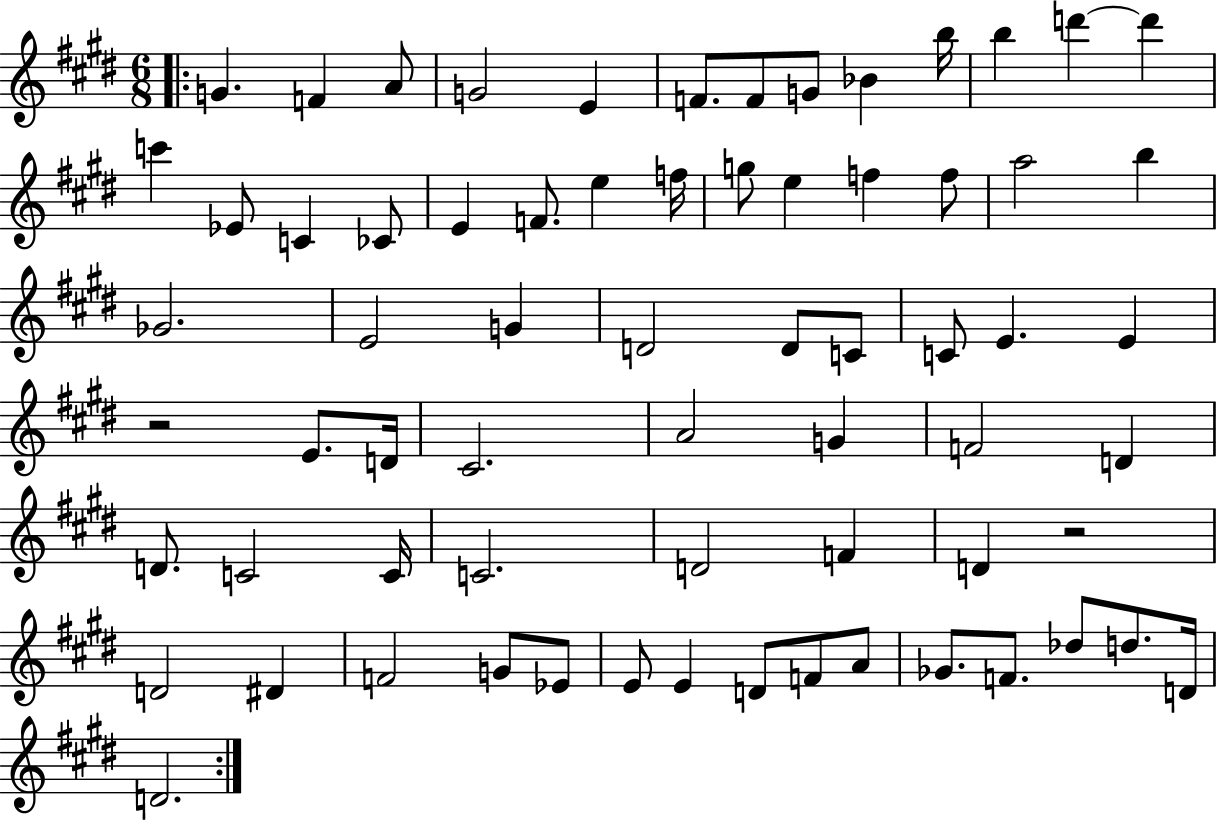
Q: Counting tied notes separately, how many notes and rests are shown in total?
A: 68